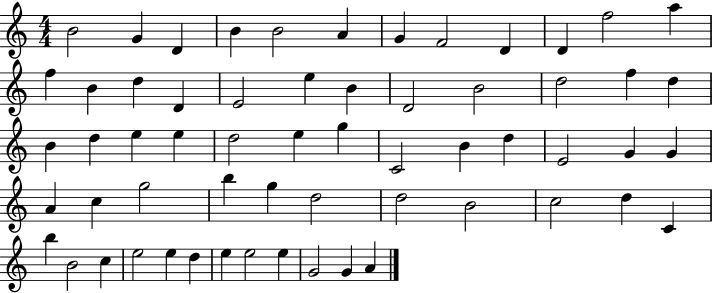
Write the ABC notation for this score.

X:1
T:
M:4/4
L:1/8
K:C
B4 G2 D2 | B2 B4 A2 | G2 F4 D2 | D2 f4 a2 |
f2 B2 d2 D2 | E4 e2 B2 | D4 B4 | d4 f2 d2 |
B2 d2 e2 e2 | d4 e2 g2 | C4 B2 d2 | E4 G2 G2 |
A2 c2 g4 | b2 g2 d4 | d4 B4 | c4 d2 C2 |
b2 B4 c2 | e4 e2 d2 | e2 e4 e2 | G4 G2 A2 |]